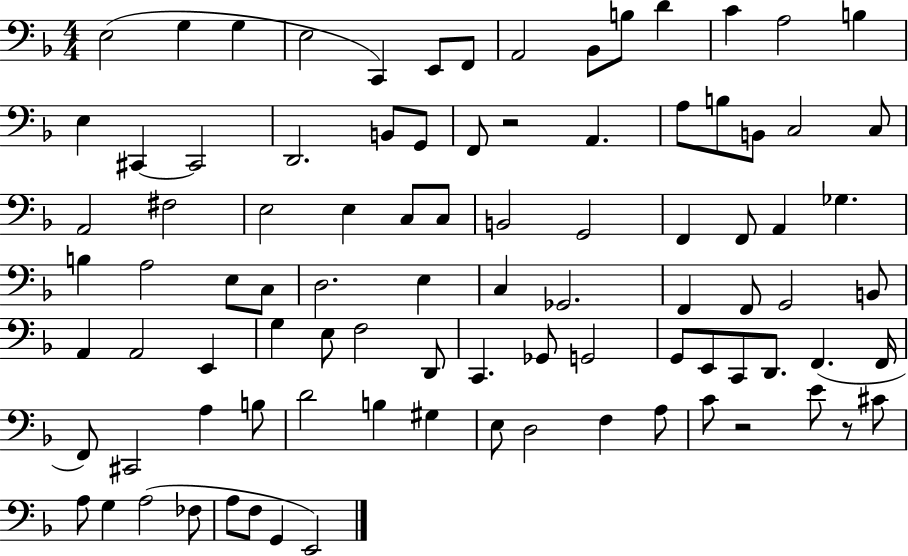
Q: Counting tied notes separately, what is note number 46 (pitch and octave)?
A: C3